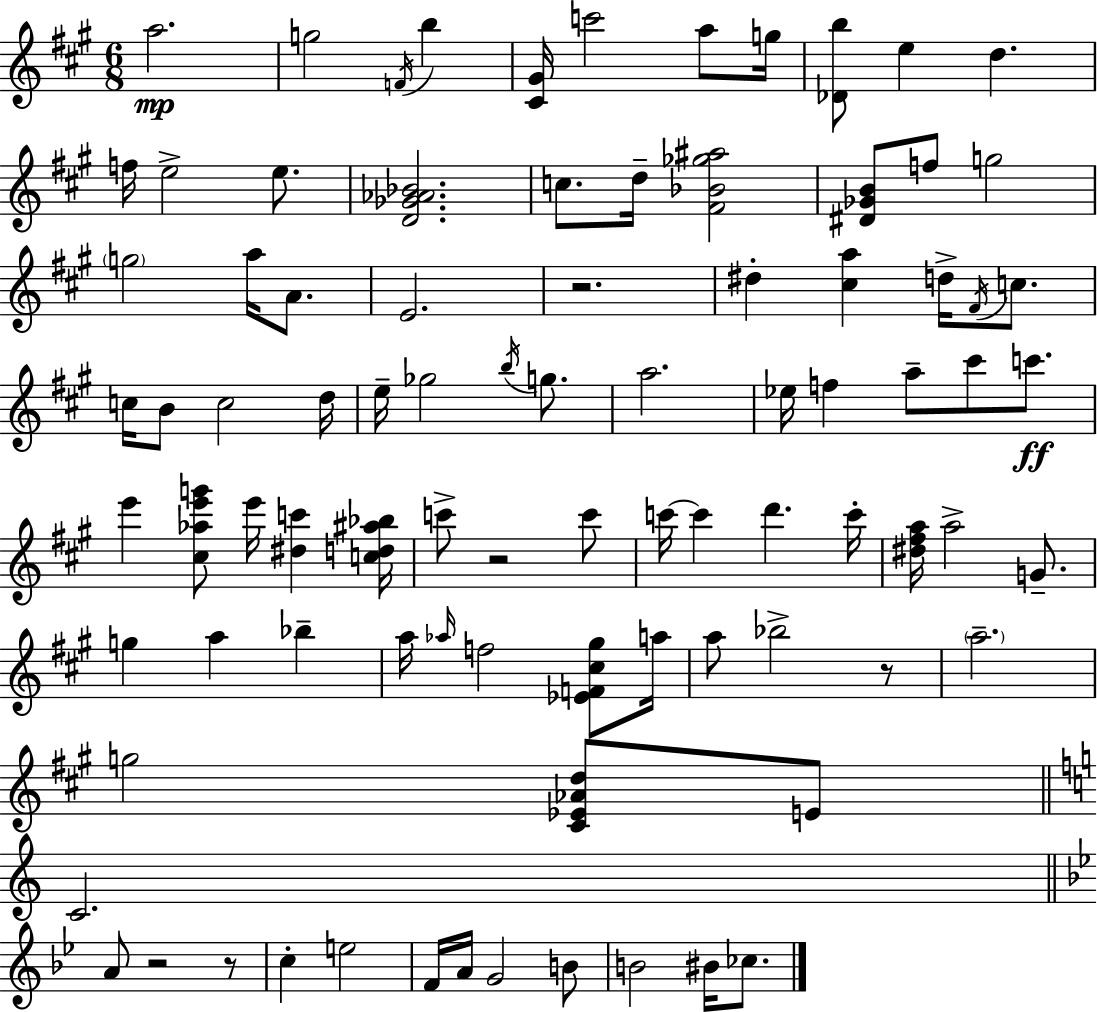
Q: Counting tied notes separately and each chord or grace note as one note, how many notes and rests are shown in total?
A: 88